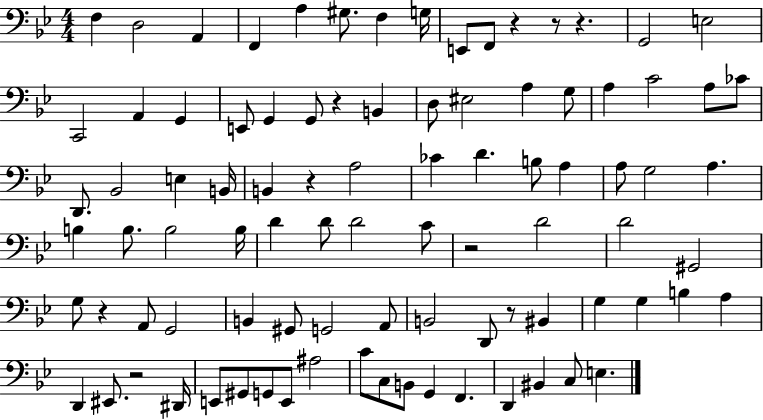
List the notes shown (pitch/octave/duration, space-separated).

F3/q D3/h A2/q F2/q A3/q G#3/e. F3/q G3/s E2/e F2/e R/q R/e R/q. G2/h E3/h C2/h A2/q G2/q E2/e G2/q G2/e R/q B2/q D3/e E#3/h A3/q G3/e A3/q C4/h A3/e Cb4/e D2/e. Bb2/h E3/q B2/s B2/q R/q A3/h Cb4/q D4/q. B3/e A3/q A3/e G3/h A3/q. B3/q B3/e. B3/h B3/s D4/q D4/e D4/h C4/e R/h D4/h D4/h G#2/h G3/e R/q A2/e G2/h B2/q G#2/e G2/h A2/e B2/h D2/e R/e B#2/q G3/q G3/q B3/q A3/q D2/q E#2/e. R/h D#2/s E2/e G#2/e G2/e E2/e A#3/h C4/e C3/e B2/e G2/q F2/q. D2/q B#2/q C3/e E3/q.